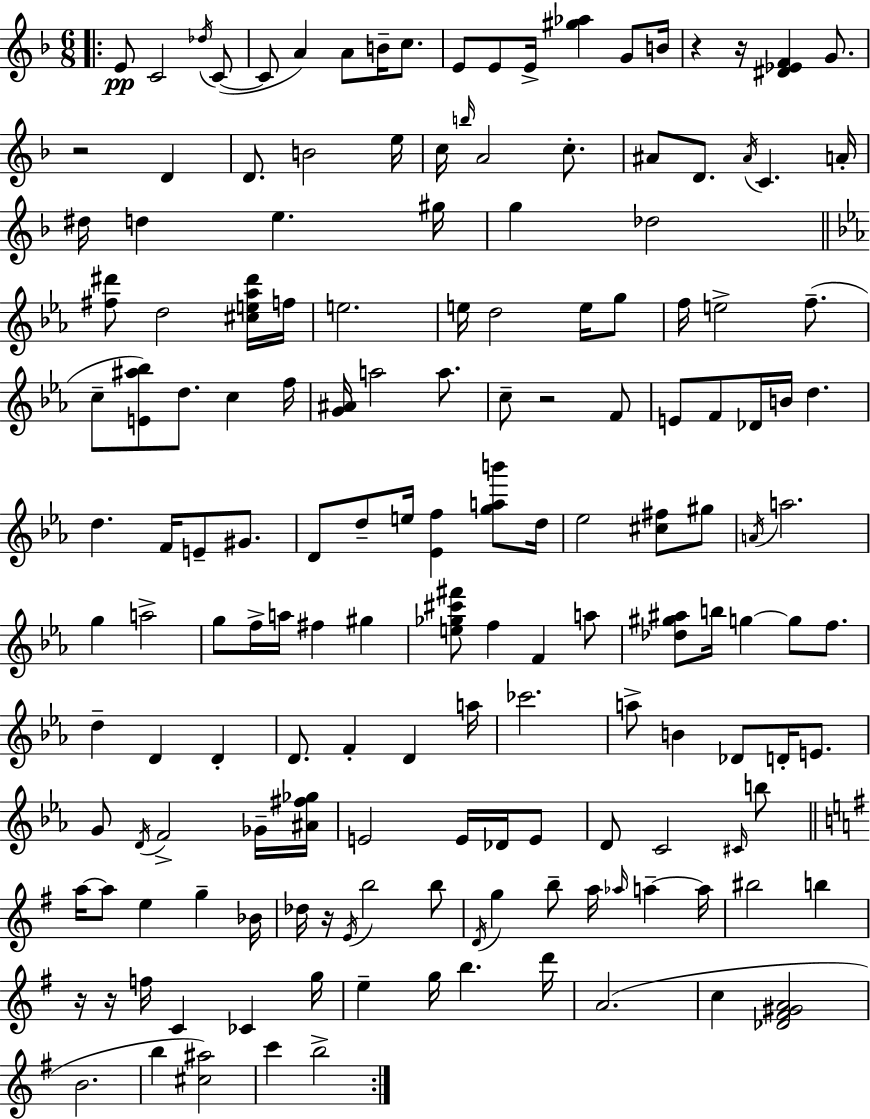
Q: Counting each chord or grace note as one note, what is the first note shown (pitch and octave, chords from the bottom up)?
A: E4